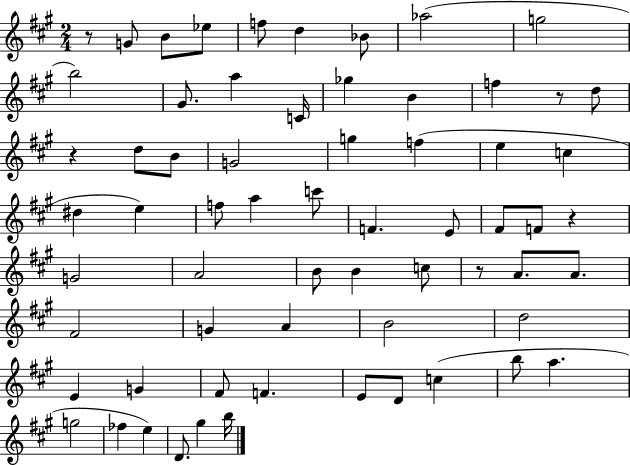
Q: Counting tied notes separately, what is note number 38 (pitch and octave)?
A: A4